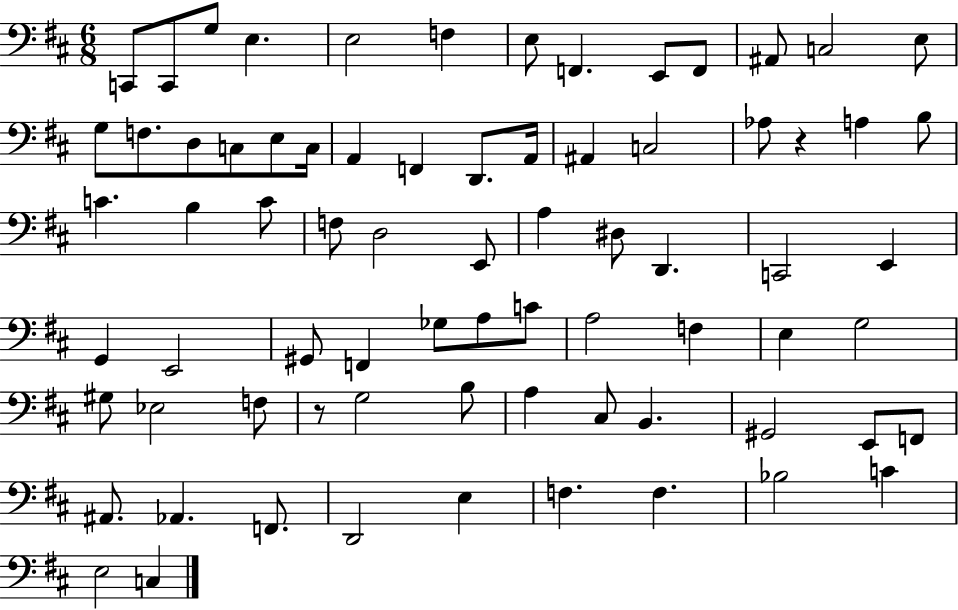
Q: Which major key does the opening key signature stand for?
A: D major